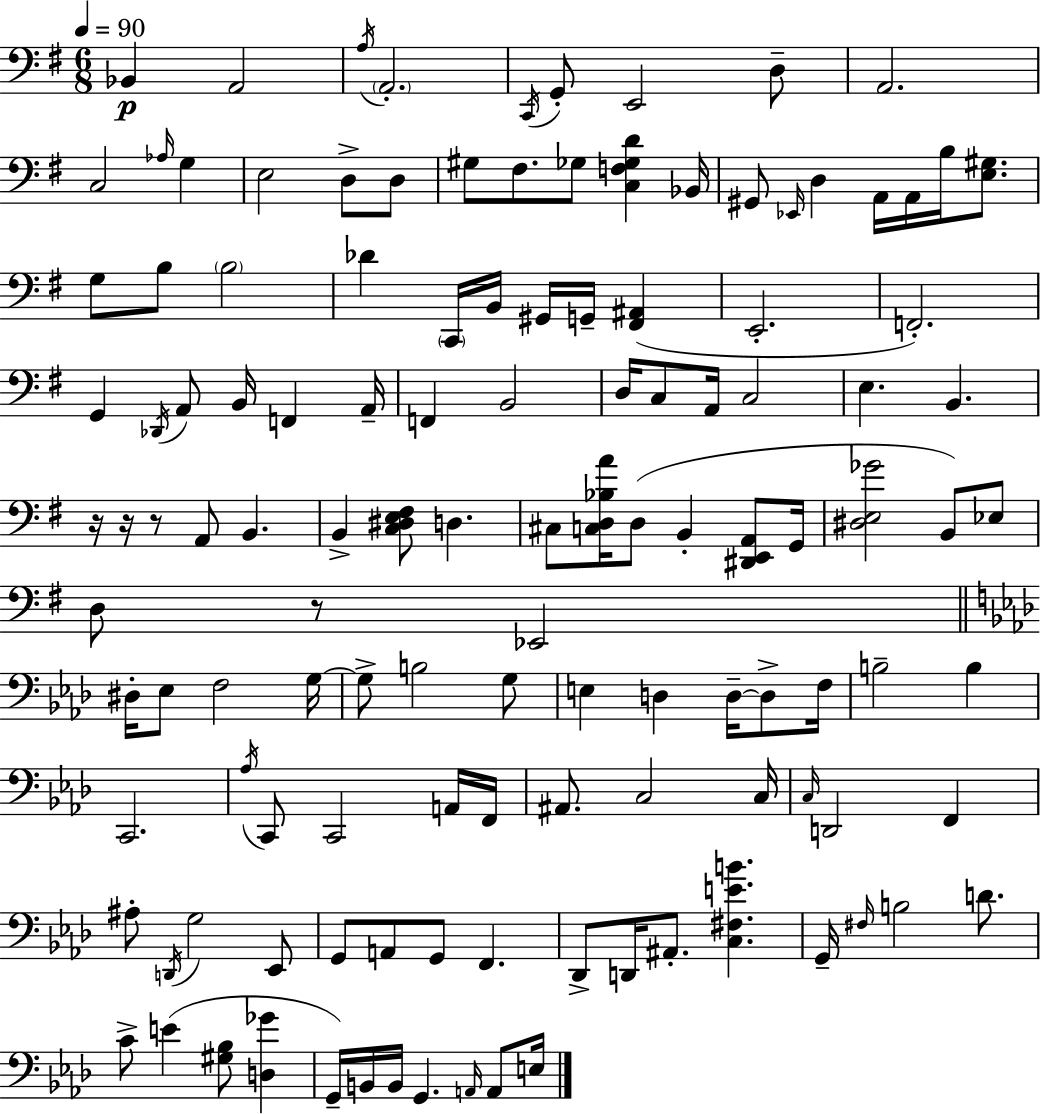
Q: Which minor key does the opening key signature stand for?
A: E minor